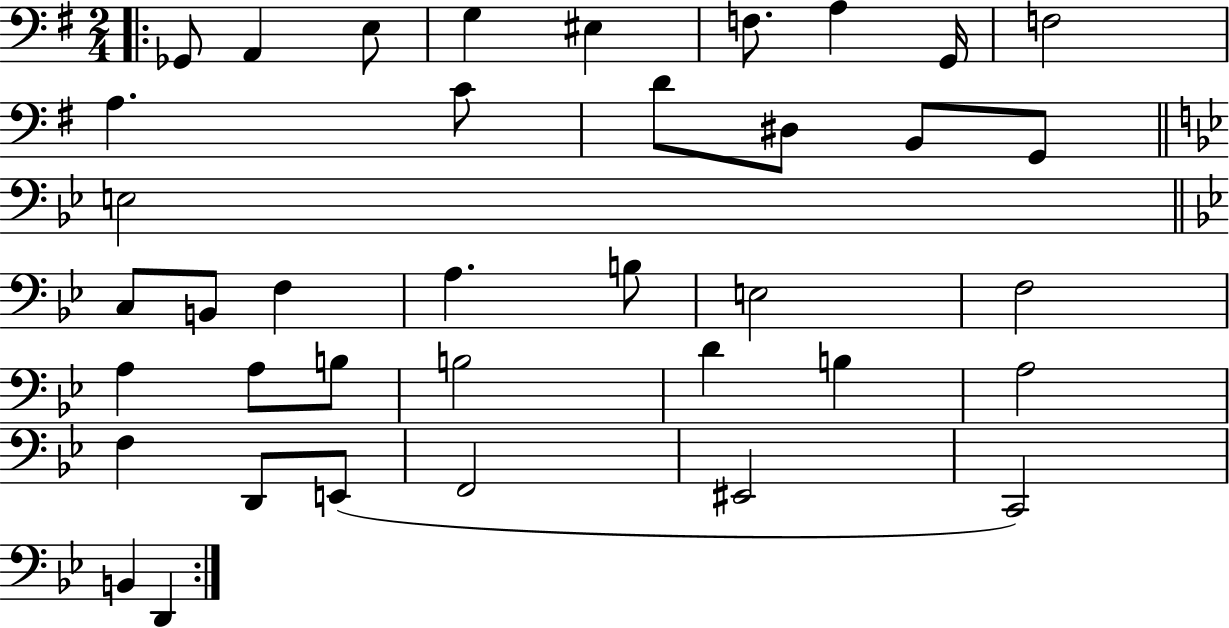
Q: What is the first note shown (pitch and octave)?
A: Gb2